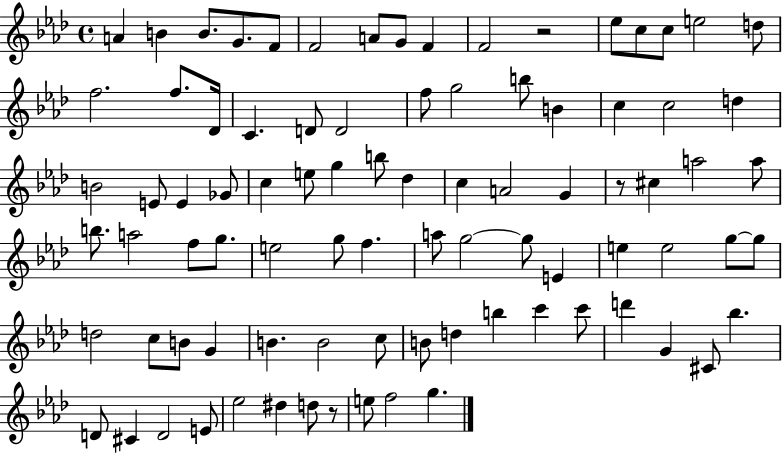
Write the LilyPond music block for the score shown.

{
  \clef treble
  \time 4/4
  \defaultTimeSignature
  \key aes \major
  a'4 b'4 b'8. g'8. f'8 | f'2 a'8 g'8 f'4 | f'2 r2 | ees''8 c''8 c''8 e''2 d''8 | \break f''2. f''8. des'16 | c'4. d'8 d'2 | f''8 g''2 b''8 b'4 | c''4 c''2 d''4 | \break b'2 e'8 e'4 ges'8 | c''4 e''8 g''4 b''8 des''4 | c''4 a'2 g'4 | r8 cis''4 a''2 a''8 | \break b''8. a''2 f''8 g''8. | e''2 g''8 f''4. | a''8 g''2~ g''8 e'4 | e''4 e''2 g''8~ g''8 | \break d''2 c''8 b'8 g'4 | b'4. b'2 c''8 | b'8 d''4 b''4 c'''4 c'''8 | d'''4 g'4 cis'8 bes''4. | \break d'8 cis'4 d'2 e'8 | ees''2 dis''4 d''8 r8 | e''8 f''2 g''4. | \bar "|."
}